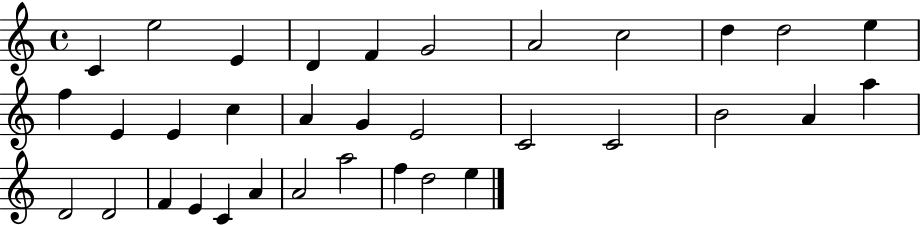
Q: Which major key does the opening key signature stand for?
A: C major